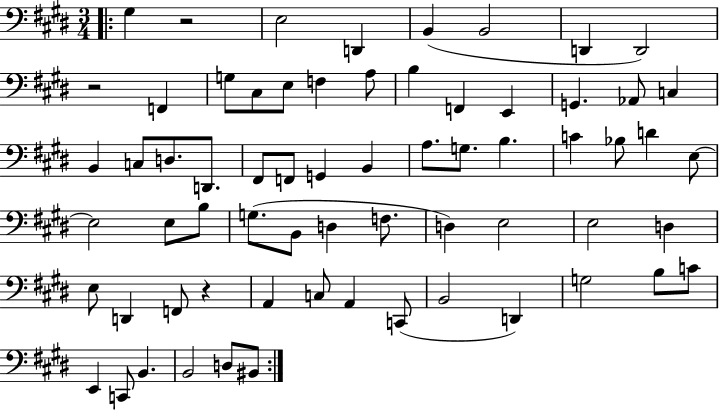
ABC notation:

X:1
T:
M:3/4
L:1/8
K:E clef=bass
|: G,2 z4 | E,4 =D,,2 | (B,,2 B,,4 | =D,,2 =D,,4) |
z4 =F,,2 | =G, C, E, =F,2 A, | B,2 =F,,2 E,,2 | =G,,3 _A,, =C,2 |
B,,2 =C, =D,3/2 =D,,3/2 | F,, =F,, =G,,2 B,,2 | A,3/2 =G,3/2 B,3 | =C2 _B, =D2 E,- |
E,4 E, B, | (=G,3/2 B,, =D,2 =F,3/2 | =D,2) E,4 | E,4 =D,2 |
E, =D,,2 =F,, z2 | A,,2 =C, A,,2 (=C,, | B,,4 =D,,2) | =G,4 B, =C |
E,,2 =C,, B,,3 | B,,4 =D, ^B,, :|